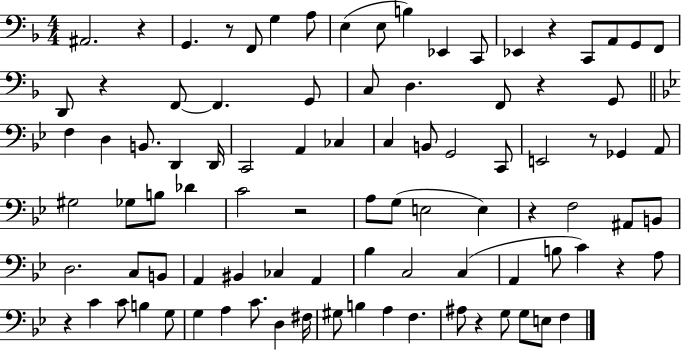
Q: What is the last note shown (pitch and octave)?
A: F3